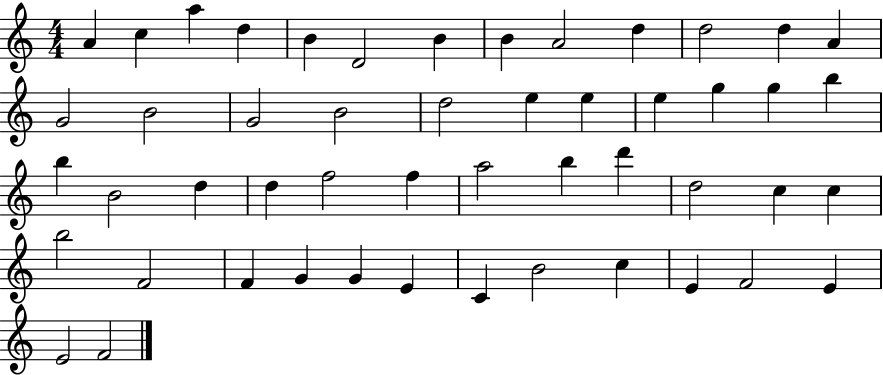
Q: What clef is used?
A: treble